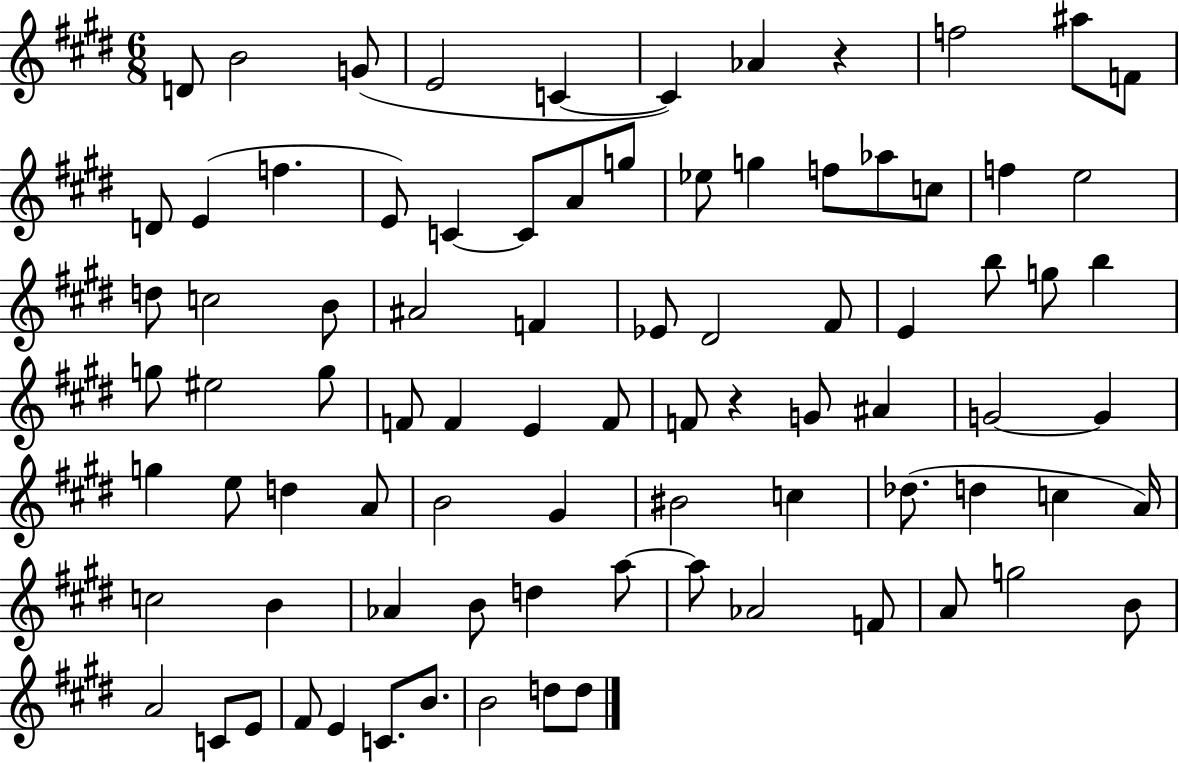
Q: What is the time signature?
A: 6/8